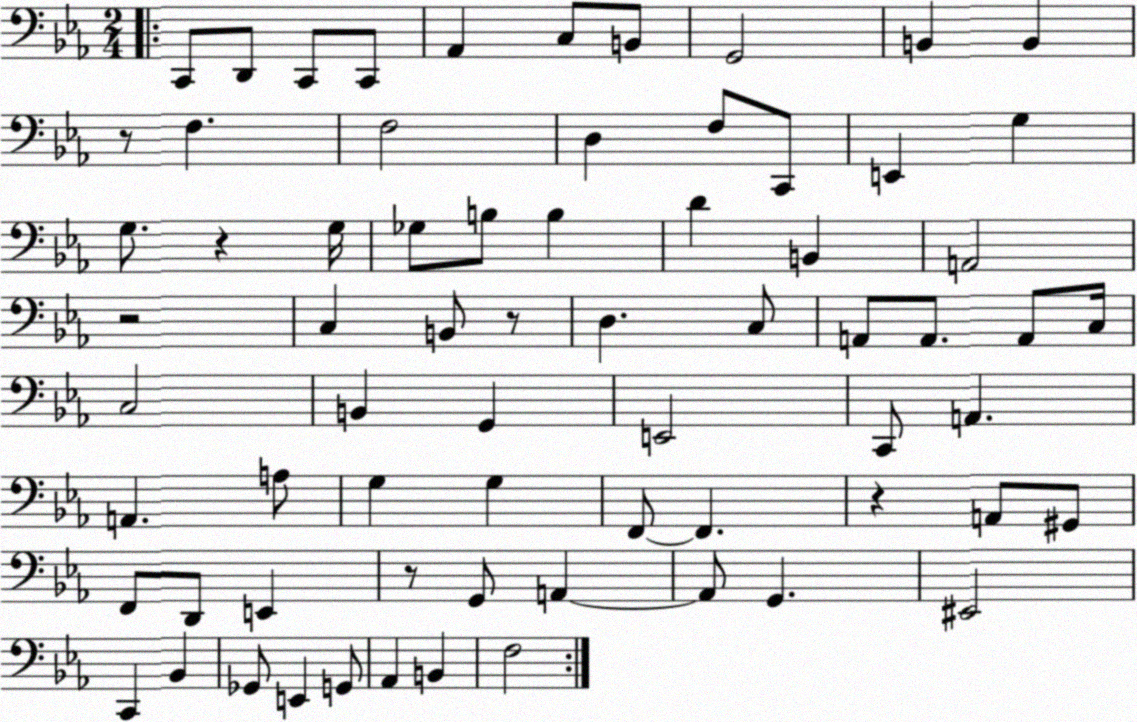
X:1
T:
M:2/4
L:1/8
K:Eb clef=bass
|: C,, D,, C,, C,, | A,,2 C, =B,, | G,,4 | =B,,2 =B,,2 |
z F,3 | F,4 | D,2 F, C,, | =E,,2 G,2 |
G,3/2 z2 G,/2 | _G, =B, =B,2 | D2 =B,,2 | =A,,4 |
z4 | C,2 =B,, z | D,3 C, | =A,, =A,,3/2 =A,, C,/2 |
C,4 | =B,,2 G,,2 | =E,,4 | C,, =A,,3 |
=A,,3 =A, | G,2 G,2 | F,,- F,,3 | z2 =A,, ^G,, |
F,, D,, =E,,2 | z G,, =A,,2- | =A,, G,,3 | ^E,,4 |
C,,2 B,,2 | _G,, =E,,2 =G,, | A,,2 =B,,2 | F,4 :|